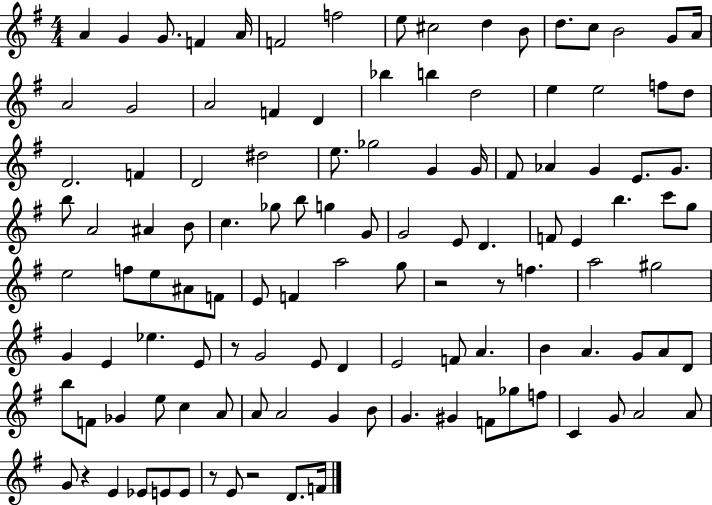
{
  \clef treble
  \numericTimeSignature
  \time 4/4
  \key g \major
  a'4 g'4 g'8. f'4 a'16 | f'2 f''2 | e''8 cis''2 d''4 b'8 | d''8. c''8 b'2 g'8 a'16 | \break a'2 g'2 | a'2 f'4 d'4 | bes''4 b''4 d''2 | e''4 e''2 f''8 d''8 | \break d'2. f'4 | d'2 dis''2 | e''8. ges''2 g'4 g'16 | fis'8 aes'4 g'4 e'8. g'8. | \break b''8 a'2 ais'4 b'8 | c''4. ges''8 b''8 g''4 g'8 | g'2 e'8 d'4. | f'8 e'4 b''4. c'''8 g''8 | \break e''2 f''8 e''8 ais'8 f'8 | e'8 f'4 a''2 g''8 | r2 r8 f''4. | a''2 gis''2 | \break g'4 e'4 ees''4. e'8 | r8 g'2 e'8 d'4 | e'2 f'8 a'4. | b'4 a'4. g'8 a'8 d'8 | \break b''8 f'8 ges'4 e''8 c''4 a'8 | a'8 a'2 g'4 b'8 | g'4. gis'4 f'8 ges''8 f''8 | c'4 g'8 a'2 a'8 | \break g'8 r4 e'4 ees'8 e'8 e'8 | r8 e'8 r2 d'8. f'16 | \bar "|."
}